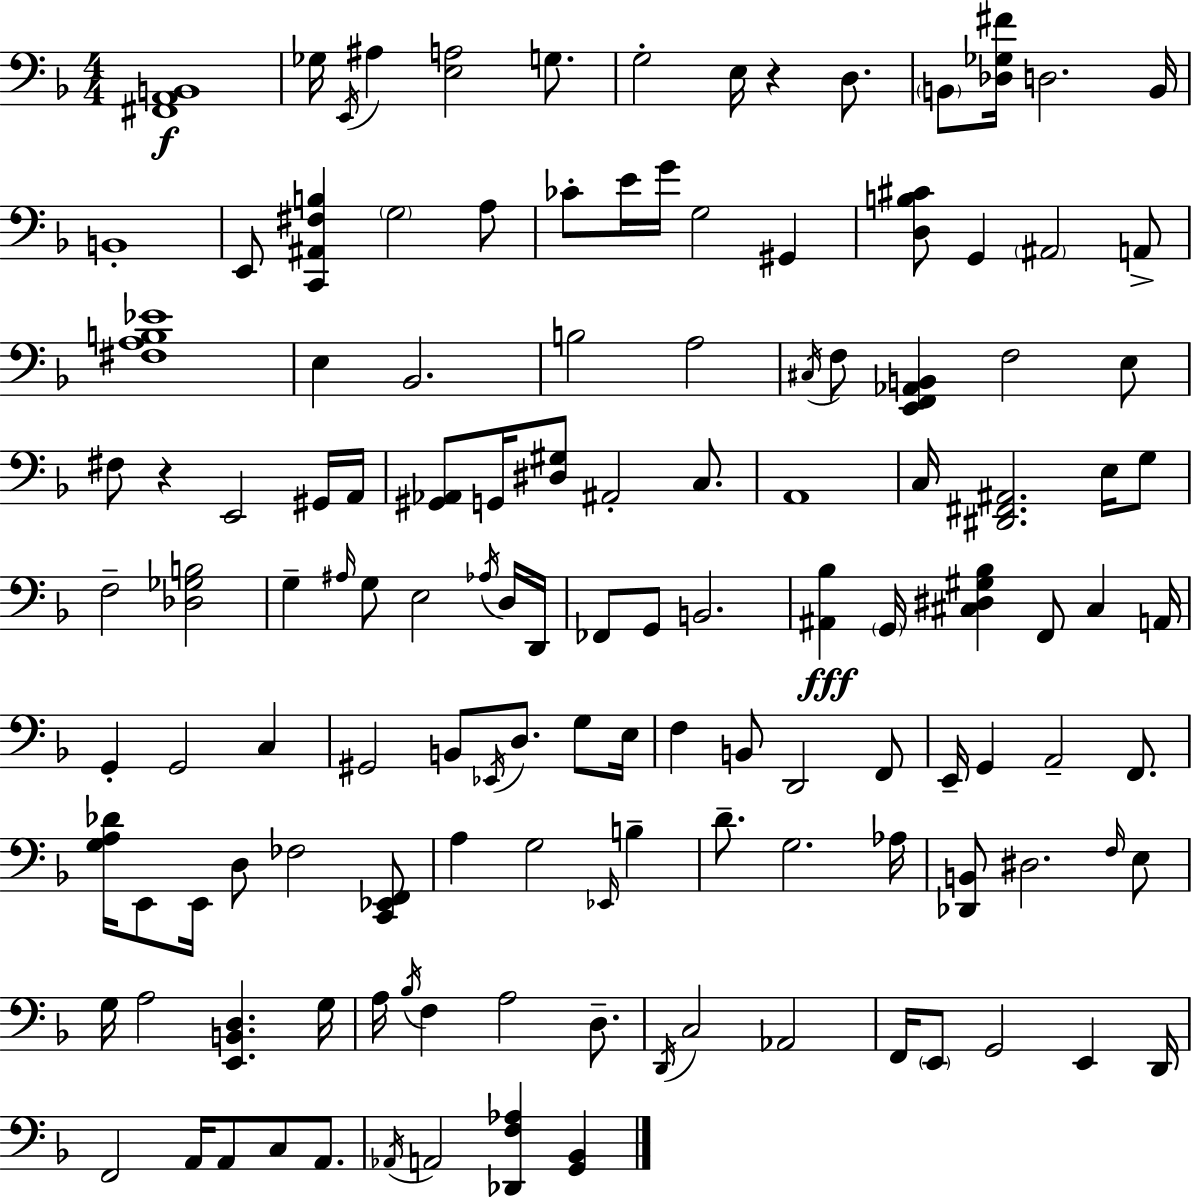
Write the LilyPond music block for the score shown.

{
  \clef bass
  \numericTimeSignature
  \time 4/4
  \key f \major
  <fis, a, b,>1\f | ges16 \acciaccatura { e,16 } ais4 <e a>2 g8. | g2-. e16 r4 d8. | \parenthesize b,8 <des ges fis'>16 d2. b,16 | \break b,1-. | e,8 <c, ais, fis b>4 \parenthesize g2 a8 | ces'8-. e'16 g'16 g2 gis,4 | <d b cis'>8 g,4 \parenthesize ais,2 a,8-> | \break <fis a b ees'>1 | e4 bes,2. | b2 a2 | \acciaccatura { cis16 } f8 <e, f, aes, b,>4 f2 e8 | \break fis8 r4 e,2 gis,16 a,16 | <gis, aes,>8 g,16 <dis gis>8 ais,2-. c8. | a,1 | c16 <dis, fis, ais,>2. e16 g8 | \break f2-- <des ges b>2 | g4-- \grace { ais16 } g8 e2 \acciaccatura { aes16 } d16 d,16 | fes,8 g,8 b,2. | <ais, bes>4\fff \parenthesize g,16 <cis dis gis bes>4 f,8 cis4 a,16 | \break g,4-. g,2 c4 | gis,2 b,8 \acciaccatura { ees,16 } d8. g8 e16 | f4 b,8 d,2 f,8 | e,16-- g,4 a,2-- f,8. | \break <g a des'>16 e,8 e,16 d8 fes2 <c, ees, f,>8 | a4 g2 \grace { ees,16 } b4-- | d'8.-- g2. aes16 | <des, b,>8 dis2. \grace { f16 } e8 | \break g16 a2 <e, b, d>4. g16 | a16 \acciaccatura { bes16 } f4 a2 d8.-- | \acciaccatura { d,16 } c2 aes,2 | f,16 \parenthesize e,8 g,2 e,4 d,16 | \break f,2 a,16 a,8 c8 a,8. | \acciaccatura { aes,16 } a,2 <des, f aes>4 <g, bes,>4 | \bar "|."
}